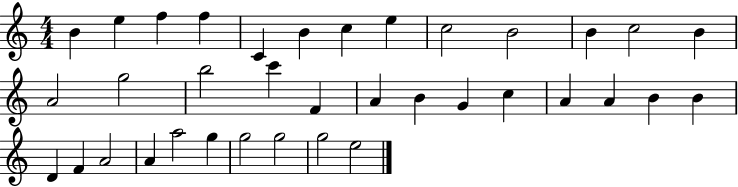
B4/q E5/q F5/q F5/q C4/q B4/q C5/q E5/q C5/h B4/h B4/q C5/h B4/q A4/h G5/h B5/h C6/q F4/q A4/q B4/q G4/q C5/q A4/q A4/q B4/q B4/q D4/q F4/q A4/h A4/q A5/h G5/q G5/h G5/h G5/h E5/h